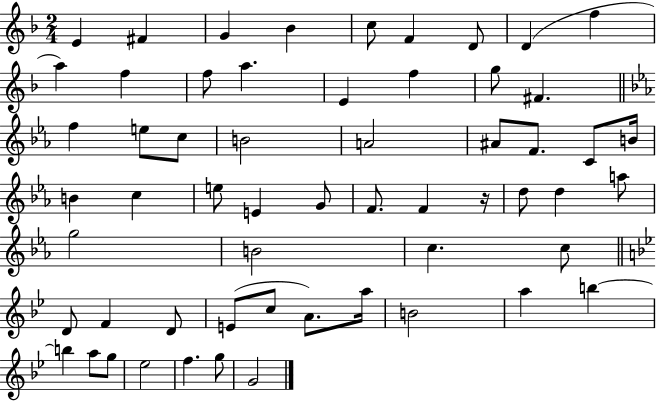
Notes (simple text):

E4/q F#4/q G4/q Bb4/q C5/e F4/q D4/e D4/q F5/q A5/q F5/q F5/e A5/q. E4/q F5/q G5/e F#4/q. F5/q E5/e C5/e B4/h A4/h A#4/e F4/e. C4/e B4/s B4/q C5/q E5/e E4/q G4/e F4/e. F4/q R/s D5/e D5/q A5/e G5/h B4/h C5/q. C5/e D4/e F4/q D4/e E4/e C5/e A4/e. A5/s B4/h A5/q B5/q B5/q A5/e G5/e Eb5/h F5/q. G5/e G4/h